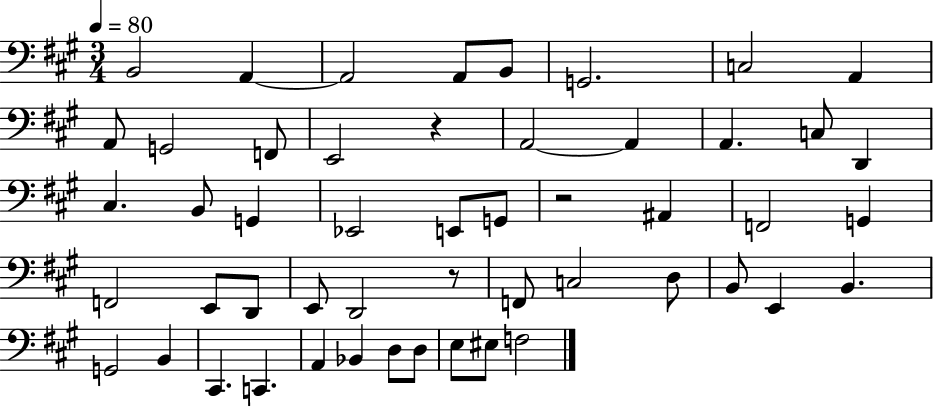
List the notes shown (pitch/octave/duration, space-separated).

B2/h A2/q A2/h A2/e B2/e G2/h. C3/h A2/q A2/e G2/h F2/e E2/h R/q A2/h A2/q A2/q. C3/e D2/q C#3/q. B2/e G2/q Eb2/h E2/e G2/e R/h A#2/q F2/h G2/q F2/h E2/e D2/e E2/e D2/h R/e F2/e C3/h D3/e B2/e E2/q B2/q. G2/h B2/q C#2/q. C2/q. A2/q Bb2/q D3/e D3/e E3/e E#3/e F3/h